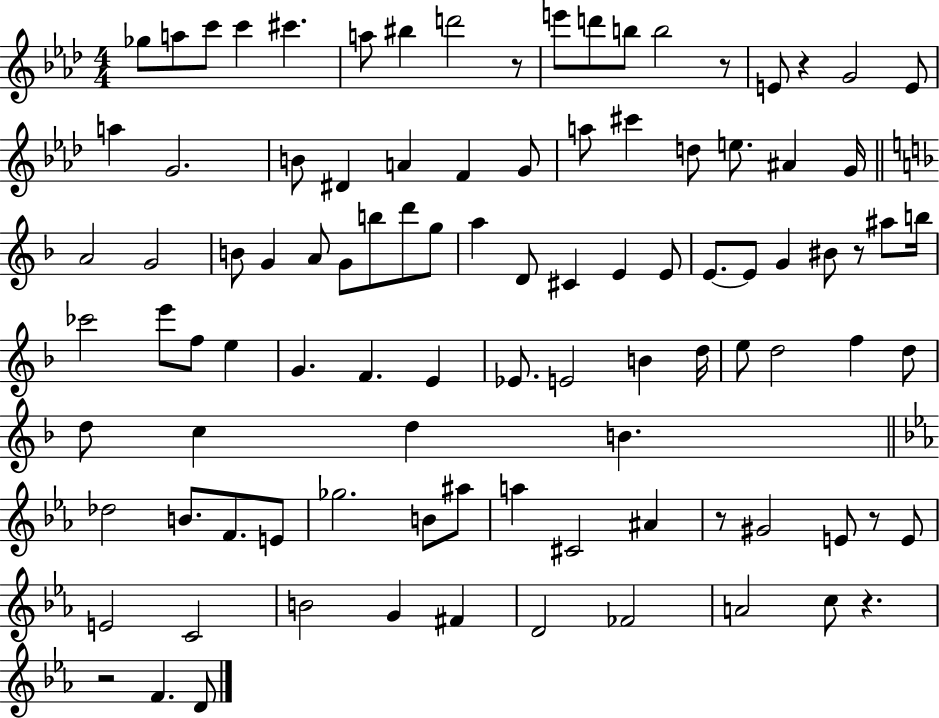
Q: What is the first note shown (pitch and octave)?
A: Gb5